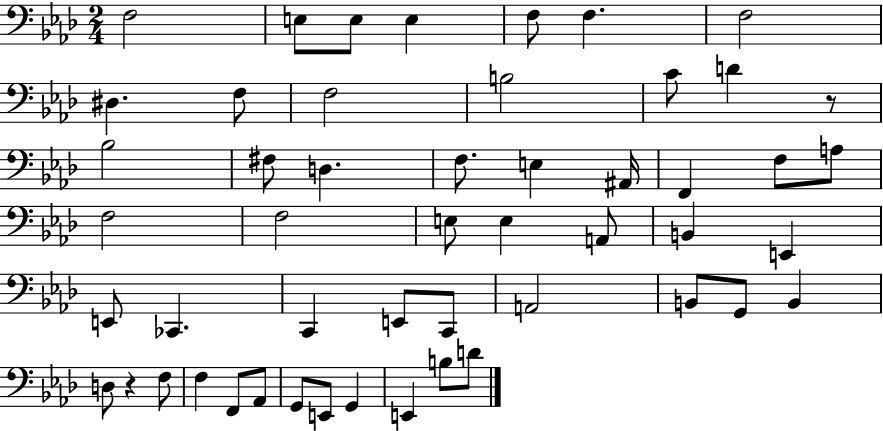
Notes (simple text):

F3/h E3/e E3/e E3/q F3/e F3/q. F3/h D#3/q. F3/e F3/h B3/h C4/e D4/q R/e Bb3/h F#3/e D3/q. F3/e. E3/q A#2/s F2/q F3/e A3/e F3/h F3/h E3/e E3/q A2/e B2/q E2/q E2/e Cb2/q. C2/q E2/e C2/e A2/h B2/e G2/e B2/q D3/e R/q F3/e F3/q F2/e Ab2/e G2/e E2/e G2/q E2/q B3/e D4/e